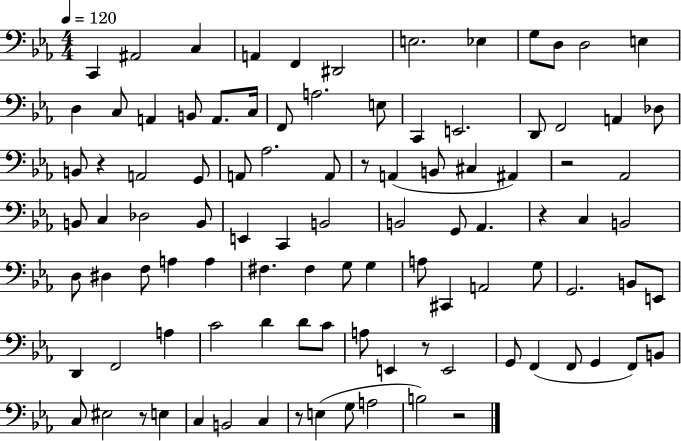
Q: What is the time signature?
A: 4/4